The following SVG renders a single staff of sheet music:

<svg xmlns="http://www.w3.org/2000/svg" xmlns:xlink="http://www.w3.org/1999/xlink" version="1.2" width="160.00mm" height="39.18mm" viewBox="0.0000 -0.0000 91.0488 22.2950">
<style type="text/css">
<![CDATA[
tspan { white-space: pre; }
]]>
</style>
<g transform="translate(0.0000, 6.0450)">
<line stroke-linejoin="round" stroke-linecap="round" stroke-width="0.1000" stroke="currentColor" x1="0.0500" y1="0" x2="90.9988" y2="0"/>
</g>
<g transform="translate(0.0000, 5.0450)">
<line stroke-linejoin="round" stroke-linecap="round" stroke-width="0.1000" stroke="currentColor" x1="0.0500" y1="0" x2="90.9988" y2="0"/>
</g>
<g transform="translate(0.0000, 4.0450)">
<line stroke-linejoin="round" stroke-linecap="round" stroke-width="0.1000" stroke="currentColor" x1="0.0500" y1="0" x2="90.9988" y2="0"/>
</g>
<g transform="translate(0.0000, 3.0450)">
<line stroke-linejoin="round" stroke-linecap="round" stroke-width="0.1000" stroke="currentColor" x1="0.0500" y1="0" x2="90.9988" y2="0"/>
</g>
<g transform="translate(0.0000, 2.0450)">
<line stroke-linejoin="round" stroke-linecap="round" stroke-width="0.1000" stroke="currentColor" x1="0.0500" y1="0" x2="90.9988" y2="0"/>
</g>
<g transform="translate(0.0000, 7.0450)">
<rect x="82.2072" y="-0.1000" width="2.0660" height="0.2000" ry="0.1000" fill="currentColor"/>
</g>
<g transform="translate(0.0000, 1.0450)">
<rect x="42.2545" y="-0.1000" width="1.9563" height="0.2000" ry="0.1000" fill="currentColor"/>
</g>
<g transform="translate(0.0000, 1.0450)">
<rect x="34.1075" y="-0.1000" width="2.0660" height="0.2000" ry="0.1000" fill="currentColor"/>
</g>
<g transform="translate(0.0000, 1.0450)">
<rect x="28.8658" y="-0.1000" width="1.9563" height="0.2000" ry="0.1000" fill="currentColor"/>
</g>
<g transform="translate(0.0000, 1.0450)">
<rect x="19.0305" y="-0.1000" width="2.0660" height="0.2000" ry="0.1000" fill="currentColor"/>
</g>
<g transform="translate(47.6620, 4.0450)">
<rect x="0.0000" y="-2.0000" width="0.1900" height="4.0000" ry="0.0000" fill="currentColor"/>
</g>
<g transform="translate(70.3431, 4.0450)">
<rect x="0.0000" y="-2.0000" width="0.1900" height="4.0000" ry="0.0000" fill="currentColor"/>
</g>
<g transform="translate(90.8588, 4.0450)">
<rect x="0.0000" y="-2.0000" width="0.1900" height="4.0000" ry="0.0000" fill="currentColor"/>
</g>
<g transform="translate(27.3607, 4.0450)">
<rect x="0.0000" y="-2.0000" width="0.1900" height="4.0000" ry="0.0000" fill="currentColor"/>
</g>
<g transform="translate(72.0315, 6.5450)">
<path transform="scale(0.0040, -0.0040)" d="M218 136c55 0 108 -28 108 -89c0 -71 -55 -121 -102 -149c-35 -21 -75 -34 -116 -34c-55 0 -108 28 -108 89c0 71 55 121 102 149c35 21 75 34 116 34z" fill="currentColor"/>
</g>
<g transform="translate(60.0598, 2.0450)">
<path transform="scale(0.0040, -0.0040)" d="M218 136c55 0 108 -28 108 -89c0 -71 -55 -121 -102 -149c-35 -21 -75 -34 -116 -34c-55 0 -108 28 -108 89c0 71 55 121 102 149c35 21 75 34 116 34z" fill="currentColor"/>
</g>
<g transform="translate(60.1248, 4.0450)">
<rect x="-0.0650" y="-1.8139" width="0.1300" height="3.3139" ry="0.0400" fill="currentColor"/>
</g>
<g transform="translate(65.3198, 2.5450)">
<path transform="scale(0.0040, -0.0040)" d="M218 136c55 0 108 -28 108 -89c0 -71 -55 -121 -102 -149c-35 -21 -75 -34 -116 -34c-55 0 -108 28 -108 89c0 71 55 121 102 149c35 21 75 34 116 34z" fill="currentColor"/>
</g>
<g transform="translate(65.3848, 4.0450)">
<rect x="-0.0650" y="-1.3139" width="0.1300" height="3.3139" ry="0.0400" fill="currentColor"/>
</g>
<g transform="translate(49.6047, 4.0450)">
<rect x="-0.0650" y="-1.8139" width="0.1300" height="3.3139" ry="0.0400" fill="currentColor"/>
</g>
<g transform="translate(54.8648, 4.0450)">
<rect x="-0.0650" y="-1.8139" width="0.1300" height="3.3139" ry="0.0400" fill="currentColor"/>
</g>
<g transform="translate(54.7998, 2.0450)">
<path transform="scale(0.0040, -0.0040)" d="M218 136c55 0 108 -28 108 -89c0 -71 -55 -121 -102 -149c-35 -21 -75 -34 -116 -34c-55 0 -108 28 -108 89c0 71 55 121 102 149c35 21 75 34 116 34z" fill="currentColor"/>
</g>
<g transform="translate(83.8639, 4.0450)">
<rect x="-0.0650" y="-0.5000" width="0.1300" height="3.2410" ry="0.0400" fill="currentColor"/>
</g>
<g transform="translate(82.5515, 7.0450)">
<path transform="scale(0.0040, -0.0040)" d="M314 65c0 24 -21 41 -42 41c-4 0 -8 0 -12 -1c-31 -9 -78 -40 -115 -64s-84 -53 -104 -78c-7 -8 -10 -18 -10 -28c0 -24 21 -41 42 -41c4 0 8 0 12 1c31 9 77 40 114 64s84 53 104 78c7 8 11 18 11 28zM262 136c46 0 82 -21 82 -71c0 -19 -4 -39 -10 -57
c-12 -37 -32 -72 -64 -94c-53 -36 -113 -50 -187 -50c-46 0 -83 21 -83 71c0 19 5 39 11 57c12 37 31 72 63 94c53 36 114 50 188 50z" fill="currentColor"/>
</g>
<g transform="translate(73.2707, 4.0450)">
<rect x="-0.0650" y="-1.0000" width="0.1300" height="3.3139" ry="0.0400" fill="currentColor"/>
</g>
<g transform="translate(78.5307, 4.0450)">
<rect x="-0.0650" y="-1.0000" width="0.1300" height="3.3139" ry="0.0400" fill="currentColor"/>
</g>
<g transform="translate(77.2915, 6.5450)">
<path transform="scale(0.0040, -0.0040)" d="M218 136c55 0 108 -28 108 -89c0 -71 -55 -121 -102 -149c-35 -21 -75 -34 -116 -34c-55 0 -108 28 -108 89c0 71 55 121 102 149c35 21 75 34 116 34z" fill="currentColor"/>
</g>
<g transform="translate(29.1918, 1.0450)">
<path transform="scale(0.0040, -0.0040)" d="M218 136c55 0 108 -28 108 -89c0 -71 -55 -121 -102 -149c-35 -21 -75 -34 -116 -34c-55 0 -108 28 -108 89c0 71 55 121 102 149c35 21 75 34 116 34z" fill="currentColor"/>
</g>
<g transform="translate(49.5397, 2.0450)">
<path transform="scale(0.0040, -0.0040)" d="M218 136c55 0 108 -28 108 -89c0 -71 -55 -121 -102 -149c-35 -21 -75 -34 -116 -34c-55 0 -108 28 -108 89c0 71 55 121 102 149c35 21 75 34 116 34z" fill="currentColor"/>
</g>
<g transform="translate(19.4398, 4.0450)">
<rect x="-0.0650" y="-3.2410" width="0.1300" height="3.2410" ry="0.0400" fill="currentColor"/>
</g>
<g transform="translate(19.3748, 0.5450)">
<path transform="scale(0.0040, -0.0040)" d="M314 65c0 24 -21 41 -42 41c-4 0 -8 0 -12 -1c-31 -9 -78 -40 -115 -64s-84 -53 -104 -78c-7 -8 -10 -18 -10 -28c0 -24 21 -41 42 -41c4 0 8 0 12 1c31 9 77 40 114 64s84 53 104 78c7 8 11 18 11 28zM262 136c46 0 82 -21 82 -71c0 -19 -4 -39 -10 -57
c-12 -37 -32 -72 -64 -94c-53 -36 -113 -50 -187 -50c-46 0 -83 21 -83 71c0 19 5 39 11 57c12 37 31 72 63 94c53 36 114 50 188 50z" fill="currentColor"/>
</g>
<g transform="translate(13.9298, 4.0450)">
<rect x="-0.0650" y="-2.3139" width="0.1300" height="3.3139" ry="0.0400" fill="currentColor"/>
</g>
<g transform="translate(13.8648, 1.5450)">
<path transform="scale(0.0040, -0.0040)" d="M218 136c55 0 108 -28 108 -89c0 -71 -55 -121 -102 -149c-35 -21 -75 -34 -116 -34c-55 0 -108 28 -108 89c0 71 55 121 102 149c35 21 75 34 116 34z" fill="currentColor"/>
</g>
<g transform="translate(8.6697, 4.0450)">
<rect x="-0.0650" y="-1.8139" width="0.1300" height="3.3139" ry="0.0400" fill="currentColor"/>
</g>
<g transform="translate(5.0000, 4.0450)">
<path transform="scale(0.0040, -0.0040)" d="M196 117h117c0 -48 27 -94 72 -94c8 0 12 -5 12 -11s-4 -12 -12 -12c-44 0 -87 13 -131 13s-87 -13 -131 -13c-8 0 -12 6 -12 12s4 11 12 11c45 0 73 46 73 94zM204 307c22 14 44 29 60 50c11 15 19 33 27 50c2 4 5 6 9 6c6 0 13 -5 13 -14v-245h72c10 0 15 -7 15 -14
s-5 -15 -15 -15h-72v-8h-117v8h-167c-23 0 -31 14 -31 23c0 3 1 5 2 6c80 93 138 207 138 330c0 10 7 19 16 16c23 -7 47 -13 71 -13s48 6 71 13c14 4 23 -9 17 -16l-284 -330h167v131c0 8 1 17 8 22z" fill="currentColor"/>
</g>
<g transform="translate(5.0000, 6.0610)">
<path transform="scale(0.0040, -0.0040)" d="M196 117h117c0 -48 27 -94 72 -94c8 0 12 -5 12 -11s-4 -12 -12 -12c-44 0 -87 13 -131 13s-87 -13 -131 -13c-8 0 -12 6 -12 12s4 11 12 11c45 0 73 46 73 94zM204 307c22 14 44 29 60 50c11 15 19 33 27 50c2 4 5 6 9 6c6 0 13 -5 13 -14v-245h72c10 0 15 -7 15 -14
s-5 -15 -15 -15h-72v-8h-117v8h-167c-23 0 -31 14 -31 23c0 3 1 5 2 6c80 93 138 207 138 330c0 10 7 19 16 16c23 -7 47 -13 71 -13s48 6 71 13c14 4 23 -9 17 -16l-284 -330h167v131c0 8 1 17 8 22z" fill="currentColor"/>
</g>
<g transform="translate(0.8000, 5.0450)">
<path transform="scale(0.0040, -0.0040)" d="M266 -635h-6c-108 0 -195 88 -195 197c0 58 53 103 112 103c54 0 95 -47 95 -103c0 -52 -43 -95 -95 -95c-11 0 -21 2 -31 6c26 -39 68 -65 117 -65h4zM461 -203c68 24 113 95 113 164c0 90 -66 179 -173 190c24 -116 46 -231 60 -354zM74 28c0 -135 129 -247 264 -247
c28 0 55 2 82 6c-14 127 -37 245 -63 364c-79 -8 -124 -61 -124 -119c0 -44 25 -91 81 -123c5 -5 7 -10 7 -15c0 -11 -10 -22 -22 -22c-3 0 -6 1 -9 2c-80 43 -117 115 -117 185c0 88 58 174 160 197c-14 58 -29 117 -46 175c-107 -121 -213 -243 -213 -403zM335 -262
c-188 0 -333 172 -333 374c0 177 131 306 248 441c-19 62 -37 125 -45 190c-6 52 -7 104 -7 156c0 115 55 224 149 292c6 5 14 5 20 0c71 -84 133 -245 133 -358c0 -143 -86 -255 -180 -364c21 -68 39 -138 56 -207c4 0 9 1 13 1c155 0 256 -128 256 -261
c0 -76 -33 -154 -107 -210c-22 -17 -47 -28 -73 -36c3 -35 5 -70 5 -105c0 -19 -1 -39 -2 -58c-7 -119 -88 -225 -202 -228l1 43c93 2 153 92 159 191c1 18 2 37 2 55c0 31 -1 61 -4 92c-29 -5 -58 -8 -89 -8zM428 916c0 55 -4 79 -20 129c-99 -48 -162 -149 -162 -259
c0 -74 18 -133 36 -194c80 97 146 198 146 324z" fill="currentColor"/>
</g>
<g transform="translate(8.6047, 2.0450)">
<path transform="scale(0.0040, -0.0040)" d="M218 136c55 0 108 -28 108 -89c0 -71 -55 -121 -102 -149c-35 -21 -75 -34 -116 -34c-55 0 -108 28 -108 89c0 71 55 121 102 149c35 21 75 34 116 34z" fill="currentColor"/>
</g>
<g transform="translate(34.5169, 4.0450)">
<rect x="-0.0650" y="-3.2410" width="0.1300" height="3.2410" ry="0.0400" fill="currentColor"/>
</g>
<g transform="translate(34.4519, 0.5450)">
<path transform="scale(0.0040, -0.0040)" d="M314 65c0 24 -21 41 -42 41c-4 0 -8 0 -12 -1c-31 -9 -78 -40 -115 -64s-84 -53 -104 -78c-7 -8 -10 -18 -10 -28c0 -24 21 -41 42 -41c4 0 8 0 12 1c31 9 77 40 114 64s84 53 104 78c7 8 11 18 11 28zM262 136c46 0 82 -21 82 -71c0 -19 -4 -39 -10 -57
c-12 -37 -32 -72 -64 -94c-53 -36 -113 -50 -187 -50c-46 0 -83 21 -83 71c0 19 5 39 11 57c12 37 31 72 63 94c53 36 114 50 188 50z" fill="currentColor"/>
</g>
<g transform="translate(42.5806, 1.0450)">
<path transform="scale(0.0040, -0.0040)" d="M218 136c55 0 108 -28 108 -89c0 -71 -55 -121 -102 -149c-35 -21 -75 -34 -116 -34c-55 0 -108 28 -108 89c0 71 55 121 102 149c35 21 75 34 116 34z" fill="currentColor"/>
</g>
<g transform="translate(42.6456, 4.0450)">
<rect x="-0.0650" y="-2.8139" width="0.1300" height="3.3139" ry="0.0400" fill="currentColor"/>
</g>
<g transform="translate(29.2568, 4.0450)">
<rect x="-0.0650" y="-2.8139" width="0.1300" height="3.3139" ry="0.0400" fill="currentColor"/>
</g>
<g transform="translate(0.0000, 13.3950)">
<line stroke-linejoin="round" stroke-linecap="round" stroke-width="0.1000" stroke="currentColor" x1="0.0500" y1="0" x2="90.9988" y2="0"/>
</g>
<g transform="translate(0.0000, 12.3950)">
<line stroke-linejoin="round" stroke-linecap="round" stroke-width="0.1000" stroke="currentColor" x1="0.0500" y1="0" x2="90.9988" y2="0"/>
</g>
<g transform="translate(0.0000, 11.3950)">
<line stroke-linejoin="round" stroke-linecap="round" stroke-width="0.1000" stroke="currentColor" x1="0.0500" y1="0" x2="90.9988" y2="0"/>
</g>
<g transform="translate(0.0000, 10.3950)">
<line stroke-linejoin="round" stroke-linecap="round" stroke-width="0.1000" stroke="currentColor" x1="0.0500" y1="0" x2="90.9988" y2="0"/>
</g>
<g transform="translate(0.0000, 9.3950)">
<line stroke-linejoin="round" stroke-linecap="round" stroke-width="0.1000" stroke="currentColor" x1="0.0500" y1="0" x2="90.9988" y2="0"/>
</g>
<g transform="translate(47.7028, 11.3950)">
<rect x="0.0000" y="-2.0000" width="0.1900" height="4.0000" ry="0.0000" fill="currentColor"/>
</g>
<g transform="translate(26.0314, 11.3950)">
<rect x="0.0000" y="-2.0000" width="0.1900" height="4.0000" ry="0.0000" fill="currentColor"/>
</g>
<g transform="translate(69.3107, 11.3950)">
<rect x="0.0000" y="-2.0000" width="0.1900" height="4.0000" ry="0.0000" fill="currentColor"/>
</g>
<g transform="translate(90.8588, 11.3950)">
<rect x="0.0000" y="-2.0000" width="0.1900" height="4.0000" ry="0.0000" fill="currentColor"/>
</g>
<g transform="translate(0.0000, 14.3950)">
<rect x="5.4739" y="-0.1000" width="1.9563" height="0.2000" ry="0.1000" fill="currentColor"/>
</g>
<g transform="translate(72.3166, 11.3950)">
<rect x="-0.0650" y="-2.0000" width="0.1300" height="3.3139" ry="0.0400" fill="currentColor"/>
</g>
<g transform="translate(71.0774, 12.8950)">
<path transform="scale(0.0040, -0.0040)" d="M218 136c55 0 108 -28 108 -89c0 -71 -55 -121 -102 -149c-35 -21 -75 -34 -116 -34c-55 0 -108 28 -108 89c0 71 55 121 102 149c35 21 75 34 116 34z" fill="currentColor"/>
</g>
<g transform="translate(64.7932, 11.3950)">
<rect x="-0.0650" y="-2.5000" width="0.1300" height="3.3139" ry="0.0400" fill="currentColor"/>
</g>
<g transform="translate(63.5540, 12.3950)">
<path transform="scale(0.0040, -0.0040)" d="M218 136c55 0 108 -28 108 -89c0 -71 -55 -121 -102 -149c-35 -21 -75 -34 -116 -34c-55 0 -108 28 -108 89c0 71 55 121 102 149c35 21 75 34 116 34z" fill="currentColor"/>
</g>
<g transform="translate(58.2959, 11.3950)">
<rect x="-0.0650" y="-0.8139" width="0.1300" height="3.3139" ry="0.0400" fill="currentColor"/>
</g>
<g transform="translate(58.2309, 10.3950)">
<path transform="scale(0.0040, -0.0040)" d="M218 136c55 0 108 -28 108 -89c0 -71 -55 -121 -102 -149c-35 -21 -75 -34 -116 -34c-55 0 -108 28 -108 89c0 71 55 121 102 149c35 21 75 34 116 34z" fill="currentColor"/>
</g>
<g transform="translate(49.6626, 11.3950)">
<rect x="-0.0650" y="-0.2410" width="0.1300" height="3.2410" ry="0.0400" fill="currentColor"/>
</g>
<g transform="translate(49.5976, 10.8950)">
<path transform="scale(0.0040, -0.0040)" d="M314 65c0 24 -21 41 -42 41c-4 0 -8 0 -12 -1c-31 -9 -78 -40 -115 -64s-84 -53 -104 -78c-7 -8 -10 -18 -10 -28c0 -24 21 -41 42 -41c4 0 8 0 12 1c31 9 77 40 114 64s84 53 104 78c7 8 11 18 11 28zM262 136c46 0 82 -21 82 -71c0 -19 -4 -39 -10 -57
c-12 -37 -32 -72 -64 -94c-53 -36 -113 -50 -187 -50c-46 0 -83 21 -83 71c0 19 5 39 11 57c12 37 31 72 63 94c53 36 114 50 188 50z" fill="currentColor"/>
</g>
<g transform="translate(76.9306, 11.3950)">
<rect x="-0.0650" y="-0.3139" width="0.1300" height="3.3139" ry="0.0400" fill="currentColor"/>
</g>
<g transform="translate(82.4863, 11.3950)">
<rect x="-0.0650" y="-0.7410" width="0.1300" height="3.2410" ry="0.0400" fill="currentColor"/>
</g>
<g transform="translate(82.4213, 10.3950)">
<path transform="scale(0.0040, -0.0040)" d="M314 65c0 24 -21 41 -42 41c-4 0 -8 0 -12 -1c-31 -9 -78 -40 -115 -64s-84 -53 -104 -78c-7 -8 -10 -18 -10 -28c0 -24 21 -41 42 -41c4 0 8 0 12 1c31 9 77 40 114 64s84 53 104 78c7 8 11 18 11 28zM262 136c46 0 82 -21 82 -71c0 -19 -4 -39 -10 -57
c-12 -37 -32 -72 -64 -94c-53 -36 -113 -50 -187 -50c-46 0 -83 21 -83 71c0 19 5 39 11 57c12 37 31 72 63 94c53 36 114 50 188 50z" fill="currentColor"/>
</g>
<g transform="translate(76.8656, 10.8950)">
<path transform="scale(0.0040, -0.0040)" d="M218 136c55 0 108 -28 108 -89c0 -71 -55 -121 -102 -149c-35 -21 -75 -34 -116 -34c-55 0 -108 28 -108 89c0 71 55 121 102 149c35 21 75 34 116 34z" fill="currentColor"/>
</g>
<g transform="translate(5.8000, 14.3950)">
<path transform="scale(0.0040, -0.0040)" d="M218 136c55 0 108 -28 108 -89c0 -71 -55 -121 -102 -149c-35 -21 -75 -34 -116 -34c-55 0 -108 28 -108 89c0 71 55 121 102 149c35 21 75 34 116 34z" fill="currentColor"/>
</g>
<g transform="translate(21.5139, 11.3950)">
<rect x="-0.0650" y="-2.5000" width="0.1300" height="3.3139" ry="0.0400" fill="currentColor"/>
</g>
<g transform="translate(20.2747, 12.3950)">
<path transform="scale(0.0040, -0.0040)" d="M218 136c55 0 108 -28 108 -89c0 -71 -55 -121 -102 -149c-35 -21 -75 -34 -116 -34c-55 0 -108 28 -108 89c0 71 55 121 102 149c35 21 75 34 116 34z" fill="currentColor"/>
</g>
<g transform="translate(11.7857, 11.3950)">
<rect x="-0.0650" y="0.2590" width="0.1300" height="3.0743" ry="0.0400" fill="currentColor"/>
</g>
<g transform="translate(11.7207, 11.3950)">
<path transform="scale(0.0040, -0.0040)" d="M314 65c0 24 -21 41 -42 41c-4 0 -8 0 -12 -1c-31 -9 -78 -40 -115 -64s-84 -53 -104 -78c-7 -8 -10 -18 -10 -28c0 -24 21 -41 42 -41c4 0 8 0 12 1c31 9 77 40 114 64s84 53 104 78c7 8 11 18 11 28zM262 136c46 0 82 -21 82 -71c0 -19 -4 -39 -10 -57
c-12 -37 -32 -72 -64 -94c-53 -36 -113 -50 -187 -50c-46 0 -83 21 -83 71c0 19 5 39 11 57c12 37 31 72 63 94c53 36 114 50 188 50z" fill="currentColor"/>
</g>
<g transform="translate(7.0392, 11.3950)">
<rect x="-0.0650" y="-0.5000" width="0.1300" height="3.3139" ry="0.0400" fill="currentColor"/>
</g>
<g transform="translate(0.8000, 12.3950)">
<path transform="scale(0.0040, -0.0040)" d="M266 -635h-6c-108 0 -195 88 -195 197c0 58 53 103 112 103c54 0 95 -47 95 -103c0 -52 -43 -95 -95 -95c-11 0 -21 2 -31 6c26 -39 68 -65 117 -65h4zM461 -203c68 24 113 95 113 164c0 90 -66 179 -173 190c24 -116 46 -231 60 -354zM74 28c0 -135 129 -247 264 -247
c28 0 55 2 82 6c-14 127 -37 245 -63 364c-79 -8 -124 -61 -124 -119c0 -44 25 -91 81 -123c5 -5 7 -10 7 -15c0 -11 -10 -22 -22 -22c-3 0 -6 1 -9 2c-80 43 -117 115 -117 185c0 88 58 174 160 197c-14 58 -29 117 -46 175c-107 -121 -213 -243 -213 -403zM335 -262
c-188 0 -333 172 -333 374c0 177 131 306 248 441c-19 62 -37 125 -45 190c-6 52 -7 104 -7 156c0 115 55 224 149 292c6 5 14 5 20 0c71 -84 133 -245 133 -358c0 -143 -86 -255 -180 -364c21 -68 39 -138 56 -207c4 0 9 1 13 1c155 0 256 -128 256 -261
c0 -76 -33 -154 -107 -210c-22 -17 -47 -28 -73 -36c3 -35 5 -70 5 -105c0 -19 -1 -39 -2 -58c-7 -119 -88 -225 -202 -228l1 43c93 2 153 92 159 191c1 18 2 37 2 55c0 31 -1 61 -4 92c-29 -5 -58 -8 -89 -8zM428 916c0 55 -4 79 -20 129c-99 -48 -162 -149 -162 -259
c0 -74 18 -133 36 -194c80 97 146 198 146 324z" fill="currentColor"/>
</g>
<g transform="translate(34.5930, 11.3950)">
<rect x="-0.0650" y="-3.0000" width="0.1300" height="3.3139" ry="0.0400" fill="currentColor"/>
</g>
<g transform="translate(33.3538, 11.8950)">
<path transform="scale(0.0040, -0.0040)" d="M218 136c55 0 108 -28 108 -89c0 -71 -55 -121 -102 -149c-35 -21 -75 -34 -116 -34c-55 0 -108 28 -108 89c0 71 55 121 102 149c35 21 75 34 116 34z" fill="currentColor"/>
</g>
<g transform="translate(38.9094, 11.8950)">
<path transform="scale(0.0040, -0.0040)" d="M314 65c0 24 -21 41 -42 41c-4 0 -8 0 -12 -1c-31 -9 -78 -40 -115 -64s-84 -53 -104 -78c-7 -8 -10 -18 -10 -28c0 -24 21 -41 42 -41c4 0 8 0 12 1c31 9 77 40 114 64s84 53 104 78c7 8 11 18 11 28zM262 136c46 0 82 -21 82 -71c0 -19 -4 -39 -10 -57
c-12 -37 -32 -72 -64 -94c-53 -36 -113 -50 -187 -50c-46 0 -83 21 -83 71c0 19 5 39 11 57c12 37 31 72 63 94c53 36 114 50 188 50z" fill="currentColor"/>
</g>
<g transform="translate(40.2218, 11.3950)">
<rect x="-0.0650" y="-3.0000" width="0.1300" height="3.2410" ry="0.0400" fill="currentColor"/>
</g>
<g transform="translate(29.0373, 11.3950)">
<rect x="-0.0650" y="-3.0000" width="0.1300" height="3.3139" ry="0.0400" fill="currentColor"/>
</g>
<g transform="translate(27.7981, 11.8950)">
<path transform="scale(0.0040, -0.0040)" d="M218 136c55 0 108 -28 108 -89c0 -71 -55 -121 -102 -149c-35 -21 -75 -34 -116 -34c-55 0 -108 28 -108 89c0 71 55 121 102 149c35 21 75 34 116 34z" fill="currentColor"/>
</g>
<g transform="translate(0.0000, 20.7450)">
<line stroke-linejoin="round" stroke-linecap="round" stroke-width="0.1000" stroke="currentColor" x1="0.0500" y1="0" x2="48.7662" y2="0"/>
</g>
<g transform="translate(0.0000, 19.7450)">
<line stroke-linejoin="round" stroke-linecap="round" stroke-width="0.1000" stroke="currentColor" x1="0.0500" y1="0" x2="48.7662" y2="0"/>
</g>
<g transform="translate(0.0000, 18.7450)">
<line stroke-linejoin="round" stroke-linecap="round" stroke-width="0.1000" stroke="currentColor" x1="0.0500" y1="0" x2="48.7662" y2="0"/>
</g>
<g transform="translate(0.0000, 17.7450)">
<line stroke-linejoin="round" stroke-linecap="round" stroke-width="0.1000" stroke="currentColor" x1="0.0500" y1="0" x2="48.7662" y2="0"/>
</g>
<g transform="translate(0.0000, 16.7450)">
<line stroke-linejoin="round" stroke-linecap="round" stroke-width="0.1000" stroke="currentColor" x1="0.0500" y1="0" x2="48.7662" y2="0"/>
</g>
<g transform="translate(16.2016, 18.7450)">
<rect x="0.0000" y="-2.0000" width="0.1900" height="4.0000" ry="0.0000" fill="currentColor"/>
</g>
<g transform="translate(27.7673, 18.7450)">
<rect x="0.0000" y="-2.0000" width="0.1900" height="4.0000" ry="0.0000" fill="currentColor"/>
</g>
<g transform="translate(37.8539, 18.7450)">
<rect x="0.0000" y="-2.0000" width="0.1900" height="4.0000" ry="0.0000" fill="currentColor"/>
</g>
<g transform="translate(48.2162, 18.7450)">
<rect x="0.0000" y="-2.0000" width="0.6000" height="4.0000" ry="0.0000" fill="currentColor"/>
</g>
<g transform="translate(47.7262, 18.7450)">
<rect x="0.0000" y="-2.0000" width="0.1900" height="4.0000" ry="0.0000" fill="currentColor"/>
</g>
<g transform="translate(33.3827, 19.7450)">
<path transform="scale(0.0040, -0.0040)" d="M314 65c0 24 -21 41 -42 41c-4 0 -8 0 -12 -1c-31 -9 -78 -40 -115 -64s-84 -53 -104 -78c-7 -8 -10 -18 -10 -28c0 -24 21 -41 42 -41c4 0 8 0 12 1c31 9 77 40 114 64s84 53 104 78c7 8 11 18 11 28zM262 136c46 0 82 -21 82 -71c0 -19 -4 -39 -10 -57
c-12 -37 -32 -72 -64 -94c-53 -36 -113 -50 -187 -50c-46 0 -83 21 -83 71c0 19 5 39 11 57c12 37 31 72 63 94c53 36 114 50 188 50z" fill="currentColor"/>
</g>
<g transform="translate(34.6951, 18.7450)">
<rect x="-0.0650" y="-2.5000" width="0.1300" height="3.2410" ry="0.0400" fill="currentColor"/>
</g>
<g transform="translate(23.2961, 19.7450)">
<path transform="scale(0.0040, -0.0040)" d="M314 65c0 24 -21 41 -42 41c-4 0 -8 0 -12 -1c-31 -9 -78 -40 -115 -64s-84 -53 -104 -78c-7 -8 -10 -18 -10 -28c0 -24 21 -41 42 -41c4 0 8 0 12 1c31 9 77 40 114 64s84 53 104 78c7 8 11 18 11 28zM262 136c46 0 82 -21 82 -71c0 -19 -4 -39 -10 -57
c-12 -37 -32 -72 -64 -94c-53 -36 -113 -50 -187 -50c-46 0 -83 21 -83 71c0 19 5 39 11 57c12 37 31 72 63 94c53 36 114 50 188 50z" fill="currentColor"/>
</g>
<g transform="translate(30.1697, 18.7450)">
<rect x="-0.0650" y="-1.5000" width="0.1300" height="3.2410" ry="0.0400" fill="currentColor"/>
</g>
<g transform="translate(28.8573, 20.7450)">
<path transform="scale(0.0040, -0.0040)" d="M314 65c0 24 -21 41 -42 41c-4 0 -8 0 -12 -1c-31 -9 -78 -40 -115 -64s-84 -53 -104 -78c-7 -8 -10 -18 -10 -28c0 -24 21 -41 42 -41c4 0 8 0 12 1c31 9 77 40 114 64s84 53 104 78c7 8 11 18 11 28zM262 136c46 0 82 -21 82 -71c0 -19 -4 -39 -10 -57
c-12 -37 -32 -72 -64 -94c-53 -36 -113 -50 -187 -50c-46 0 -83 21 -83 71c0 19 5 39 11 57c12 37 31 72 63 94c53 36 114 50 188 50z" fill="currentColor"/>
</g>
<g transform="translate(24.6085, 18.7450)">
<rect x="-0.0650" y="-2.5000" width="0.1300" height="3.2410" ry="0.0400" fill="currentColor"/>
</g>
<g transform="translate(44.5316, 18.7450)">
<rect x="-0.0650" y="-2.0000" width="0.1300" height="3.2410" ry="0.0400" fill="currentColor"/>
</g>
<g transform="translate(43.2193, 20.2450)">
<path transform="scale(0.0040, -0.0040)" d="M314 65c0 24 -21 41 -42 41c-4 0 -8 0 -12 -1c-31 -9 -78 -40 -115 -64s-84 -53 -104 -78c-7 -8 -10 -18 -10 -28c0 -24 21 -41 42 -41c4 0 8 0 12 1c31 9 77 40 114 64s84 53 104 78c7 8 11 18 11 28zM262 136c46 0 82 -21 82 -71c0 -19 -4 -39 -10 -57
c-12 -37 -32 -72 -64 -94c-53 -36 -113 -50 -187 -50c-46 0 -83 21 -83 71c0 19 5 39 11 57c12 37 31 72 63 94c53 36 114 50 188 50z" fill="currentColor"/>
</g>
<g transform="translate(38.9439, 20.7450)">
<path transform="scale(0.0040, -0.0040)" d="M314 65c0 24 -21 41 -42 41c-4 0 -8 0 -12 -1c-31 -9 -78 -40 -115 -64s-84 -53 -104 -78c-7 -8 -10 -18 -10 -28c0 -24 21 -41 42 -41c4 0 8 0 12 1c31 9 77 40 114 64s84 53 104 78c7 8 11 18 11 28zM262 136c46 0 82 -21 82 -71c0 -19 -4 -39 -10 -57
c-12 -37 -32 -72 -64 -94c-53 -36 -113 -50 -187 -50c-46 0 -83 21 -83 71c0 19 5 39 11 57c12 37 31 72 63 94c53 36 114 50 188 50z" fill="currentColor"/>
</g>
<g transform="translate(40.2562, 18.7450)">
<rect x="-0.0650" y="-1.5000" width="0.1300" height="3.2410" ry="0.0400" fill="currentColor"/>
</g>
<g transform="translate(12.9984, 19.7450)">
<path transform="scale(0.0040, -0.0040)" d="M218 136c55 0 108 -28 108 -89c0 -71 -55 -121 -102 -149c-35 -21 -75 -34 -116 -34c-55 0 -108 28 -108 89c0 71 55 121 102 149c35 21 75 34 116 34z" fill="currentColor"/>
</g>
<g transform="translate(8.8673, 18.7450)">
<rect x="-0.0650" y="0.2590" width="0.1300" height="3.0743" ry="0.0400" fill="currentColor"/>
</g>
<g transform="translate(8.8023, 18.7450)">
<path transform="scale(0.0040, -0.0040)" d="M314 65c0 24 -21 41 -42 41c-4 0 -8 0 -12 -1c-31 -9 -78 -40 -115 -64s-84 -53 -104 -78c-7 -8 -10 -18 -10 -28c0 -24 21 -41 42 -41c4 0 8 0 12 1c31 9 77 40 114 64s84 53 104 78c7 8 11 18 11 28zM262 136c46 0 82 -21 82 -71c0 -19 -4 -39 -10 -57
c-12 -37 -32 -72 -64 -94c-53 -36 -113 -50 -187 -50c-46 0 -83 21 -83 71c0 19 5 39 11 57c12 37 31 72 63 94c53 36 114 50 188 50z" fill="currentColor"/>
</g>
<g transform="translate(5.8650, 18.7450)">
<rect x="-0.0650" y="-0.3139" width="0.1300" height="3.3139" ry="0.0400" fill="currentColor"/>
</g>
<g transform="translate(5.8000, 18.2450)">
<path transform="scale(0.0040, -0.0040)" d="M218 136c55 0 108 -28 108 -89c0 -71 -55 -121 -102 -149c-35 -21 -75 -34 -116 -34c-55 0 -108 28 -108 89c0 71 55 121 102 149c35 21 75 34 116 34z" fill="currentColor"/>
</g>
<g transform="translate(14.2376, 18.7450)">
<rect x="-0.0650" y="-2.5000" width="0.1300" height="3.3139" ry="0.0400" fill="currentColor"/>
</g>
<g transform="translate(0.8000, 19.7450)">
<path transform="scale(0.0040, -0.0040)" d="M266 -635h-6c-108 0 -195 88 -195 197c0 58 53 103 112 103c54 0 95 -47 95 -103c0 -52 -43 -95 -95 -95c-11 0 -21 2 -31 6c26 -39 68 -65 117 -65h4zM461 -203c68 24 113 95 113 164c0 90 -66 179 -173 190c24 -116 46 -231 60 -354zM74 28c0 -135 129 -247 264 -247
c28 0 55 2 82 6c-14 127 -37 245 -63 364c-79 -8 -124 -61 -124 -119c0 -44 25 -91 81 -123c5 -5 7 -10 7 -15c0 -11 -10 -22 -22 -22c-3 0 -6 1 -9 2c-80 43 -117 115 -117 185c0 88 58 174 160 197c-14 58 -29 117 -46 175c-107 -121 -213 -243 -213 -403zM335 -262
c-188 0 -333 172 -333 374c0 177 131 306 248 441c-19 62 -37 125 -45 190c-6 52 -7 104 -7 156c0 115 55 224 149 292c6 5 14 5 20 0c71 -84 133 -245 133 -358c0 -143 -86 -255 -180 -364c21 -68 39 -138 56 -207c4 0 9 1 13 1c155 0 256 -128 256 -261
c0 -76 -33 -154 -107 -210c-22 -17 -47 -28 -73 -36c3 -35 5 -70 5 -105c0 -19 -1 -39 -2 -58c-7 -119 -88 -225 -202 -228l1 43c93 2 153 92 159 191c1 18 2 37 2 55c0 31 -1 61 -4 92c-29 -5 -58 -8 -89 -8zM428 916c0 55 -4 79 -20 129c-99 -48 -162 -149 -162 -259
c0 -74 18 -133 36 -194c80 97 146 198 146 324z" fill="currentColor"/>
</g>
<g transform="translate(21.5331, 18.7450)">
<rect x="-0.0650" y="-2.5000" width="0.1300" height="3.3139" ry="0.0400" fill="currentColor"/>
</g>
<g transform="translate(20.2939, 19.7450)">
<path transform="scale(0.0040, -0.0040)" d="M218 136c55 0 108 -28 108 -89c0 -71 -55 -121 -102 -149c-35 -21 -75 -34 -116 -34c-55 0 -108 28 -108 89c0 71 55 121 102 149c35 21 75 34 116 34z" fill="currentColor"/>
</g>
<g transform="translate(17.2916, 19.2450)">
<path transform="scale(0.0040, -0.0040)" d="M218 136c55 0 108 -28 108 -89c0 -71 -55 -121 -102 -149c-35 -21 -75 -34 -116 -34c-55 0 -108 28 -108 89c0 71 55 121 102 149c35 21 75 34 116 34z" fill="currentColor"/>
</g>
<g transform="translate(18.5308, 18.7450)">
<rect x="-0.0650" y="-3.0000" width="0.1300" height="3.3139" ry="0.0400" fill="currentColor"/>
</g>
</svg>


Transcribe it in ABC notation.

X:1
T:
M:4/4
L:1/8
K:C
f2 g2 b4 | a2 b4 a2 | f2 f2 f2 e2 | D2 D2 C4 |
C2 B4 G2 | A2 A2 A4 | c4 d2 G2 | F2 c2 d4 |
c2 B4 G2 | A2 G2 G4 | E4 G4 | E4 F4 |]